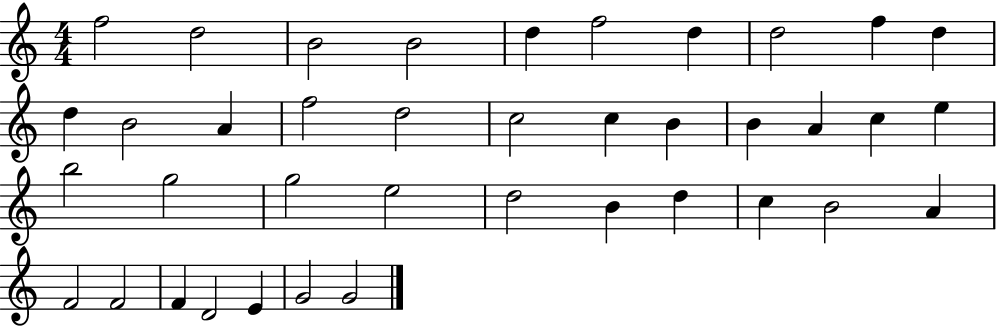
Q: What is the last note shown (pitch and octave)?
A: G4